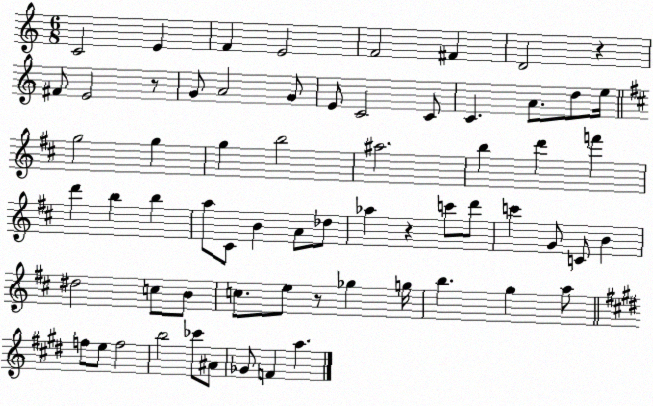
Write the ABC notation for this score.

X:1
T:
M:6/8
L:1/8
K:C
C4 E2 | F2 E4 | F4 ^F2 | D4 z2 |
^F E4 z | G A4 G | E C4 C | C3 A3/2 d e/2 ||
K:D
g4 g2 | g2 b4 | ^a6 | b2 d'2 =f'2 |
d'2 b2 b2 | a C B2 A _d | _a2 z2 =c' d' | =c'2 G =C B2 |
^d4 =c B | =c3/2 e z _g2 =g/2 | b3 g2 a ||
K:E
=f e =f4 | b4 _c' ^A | _G =F2 a3 |]